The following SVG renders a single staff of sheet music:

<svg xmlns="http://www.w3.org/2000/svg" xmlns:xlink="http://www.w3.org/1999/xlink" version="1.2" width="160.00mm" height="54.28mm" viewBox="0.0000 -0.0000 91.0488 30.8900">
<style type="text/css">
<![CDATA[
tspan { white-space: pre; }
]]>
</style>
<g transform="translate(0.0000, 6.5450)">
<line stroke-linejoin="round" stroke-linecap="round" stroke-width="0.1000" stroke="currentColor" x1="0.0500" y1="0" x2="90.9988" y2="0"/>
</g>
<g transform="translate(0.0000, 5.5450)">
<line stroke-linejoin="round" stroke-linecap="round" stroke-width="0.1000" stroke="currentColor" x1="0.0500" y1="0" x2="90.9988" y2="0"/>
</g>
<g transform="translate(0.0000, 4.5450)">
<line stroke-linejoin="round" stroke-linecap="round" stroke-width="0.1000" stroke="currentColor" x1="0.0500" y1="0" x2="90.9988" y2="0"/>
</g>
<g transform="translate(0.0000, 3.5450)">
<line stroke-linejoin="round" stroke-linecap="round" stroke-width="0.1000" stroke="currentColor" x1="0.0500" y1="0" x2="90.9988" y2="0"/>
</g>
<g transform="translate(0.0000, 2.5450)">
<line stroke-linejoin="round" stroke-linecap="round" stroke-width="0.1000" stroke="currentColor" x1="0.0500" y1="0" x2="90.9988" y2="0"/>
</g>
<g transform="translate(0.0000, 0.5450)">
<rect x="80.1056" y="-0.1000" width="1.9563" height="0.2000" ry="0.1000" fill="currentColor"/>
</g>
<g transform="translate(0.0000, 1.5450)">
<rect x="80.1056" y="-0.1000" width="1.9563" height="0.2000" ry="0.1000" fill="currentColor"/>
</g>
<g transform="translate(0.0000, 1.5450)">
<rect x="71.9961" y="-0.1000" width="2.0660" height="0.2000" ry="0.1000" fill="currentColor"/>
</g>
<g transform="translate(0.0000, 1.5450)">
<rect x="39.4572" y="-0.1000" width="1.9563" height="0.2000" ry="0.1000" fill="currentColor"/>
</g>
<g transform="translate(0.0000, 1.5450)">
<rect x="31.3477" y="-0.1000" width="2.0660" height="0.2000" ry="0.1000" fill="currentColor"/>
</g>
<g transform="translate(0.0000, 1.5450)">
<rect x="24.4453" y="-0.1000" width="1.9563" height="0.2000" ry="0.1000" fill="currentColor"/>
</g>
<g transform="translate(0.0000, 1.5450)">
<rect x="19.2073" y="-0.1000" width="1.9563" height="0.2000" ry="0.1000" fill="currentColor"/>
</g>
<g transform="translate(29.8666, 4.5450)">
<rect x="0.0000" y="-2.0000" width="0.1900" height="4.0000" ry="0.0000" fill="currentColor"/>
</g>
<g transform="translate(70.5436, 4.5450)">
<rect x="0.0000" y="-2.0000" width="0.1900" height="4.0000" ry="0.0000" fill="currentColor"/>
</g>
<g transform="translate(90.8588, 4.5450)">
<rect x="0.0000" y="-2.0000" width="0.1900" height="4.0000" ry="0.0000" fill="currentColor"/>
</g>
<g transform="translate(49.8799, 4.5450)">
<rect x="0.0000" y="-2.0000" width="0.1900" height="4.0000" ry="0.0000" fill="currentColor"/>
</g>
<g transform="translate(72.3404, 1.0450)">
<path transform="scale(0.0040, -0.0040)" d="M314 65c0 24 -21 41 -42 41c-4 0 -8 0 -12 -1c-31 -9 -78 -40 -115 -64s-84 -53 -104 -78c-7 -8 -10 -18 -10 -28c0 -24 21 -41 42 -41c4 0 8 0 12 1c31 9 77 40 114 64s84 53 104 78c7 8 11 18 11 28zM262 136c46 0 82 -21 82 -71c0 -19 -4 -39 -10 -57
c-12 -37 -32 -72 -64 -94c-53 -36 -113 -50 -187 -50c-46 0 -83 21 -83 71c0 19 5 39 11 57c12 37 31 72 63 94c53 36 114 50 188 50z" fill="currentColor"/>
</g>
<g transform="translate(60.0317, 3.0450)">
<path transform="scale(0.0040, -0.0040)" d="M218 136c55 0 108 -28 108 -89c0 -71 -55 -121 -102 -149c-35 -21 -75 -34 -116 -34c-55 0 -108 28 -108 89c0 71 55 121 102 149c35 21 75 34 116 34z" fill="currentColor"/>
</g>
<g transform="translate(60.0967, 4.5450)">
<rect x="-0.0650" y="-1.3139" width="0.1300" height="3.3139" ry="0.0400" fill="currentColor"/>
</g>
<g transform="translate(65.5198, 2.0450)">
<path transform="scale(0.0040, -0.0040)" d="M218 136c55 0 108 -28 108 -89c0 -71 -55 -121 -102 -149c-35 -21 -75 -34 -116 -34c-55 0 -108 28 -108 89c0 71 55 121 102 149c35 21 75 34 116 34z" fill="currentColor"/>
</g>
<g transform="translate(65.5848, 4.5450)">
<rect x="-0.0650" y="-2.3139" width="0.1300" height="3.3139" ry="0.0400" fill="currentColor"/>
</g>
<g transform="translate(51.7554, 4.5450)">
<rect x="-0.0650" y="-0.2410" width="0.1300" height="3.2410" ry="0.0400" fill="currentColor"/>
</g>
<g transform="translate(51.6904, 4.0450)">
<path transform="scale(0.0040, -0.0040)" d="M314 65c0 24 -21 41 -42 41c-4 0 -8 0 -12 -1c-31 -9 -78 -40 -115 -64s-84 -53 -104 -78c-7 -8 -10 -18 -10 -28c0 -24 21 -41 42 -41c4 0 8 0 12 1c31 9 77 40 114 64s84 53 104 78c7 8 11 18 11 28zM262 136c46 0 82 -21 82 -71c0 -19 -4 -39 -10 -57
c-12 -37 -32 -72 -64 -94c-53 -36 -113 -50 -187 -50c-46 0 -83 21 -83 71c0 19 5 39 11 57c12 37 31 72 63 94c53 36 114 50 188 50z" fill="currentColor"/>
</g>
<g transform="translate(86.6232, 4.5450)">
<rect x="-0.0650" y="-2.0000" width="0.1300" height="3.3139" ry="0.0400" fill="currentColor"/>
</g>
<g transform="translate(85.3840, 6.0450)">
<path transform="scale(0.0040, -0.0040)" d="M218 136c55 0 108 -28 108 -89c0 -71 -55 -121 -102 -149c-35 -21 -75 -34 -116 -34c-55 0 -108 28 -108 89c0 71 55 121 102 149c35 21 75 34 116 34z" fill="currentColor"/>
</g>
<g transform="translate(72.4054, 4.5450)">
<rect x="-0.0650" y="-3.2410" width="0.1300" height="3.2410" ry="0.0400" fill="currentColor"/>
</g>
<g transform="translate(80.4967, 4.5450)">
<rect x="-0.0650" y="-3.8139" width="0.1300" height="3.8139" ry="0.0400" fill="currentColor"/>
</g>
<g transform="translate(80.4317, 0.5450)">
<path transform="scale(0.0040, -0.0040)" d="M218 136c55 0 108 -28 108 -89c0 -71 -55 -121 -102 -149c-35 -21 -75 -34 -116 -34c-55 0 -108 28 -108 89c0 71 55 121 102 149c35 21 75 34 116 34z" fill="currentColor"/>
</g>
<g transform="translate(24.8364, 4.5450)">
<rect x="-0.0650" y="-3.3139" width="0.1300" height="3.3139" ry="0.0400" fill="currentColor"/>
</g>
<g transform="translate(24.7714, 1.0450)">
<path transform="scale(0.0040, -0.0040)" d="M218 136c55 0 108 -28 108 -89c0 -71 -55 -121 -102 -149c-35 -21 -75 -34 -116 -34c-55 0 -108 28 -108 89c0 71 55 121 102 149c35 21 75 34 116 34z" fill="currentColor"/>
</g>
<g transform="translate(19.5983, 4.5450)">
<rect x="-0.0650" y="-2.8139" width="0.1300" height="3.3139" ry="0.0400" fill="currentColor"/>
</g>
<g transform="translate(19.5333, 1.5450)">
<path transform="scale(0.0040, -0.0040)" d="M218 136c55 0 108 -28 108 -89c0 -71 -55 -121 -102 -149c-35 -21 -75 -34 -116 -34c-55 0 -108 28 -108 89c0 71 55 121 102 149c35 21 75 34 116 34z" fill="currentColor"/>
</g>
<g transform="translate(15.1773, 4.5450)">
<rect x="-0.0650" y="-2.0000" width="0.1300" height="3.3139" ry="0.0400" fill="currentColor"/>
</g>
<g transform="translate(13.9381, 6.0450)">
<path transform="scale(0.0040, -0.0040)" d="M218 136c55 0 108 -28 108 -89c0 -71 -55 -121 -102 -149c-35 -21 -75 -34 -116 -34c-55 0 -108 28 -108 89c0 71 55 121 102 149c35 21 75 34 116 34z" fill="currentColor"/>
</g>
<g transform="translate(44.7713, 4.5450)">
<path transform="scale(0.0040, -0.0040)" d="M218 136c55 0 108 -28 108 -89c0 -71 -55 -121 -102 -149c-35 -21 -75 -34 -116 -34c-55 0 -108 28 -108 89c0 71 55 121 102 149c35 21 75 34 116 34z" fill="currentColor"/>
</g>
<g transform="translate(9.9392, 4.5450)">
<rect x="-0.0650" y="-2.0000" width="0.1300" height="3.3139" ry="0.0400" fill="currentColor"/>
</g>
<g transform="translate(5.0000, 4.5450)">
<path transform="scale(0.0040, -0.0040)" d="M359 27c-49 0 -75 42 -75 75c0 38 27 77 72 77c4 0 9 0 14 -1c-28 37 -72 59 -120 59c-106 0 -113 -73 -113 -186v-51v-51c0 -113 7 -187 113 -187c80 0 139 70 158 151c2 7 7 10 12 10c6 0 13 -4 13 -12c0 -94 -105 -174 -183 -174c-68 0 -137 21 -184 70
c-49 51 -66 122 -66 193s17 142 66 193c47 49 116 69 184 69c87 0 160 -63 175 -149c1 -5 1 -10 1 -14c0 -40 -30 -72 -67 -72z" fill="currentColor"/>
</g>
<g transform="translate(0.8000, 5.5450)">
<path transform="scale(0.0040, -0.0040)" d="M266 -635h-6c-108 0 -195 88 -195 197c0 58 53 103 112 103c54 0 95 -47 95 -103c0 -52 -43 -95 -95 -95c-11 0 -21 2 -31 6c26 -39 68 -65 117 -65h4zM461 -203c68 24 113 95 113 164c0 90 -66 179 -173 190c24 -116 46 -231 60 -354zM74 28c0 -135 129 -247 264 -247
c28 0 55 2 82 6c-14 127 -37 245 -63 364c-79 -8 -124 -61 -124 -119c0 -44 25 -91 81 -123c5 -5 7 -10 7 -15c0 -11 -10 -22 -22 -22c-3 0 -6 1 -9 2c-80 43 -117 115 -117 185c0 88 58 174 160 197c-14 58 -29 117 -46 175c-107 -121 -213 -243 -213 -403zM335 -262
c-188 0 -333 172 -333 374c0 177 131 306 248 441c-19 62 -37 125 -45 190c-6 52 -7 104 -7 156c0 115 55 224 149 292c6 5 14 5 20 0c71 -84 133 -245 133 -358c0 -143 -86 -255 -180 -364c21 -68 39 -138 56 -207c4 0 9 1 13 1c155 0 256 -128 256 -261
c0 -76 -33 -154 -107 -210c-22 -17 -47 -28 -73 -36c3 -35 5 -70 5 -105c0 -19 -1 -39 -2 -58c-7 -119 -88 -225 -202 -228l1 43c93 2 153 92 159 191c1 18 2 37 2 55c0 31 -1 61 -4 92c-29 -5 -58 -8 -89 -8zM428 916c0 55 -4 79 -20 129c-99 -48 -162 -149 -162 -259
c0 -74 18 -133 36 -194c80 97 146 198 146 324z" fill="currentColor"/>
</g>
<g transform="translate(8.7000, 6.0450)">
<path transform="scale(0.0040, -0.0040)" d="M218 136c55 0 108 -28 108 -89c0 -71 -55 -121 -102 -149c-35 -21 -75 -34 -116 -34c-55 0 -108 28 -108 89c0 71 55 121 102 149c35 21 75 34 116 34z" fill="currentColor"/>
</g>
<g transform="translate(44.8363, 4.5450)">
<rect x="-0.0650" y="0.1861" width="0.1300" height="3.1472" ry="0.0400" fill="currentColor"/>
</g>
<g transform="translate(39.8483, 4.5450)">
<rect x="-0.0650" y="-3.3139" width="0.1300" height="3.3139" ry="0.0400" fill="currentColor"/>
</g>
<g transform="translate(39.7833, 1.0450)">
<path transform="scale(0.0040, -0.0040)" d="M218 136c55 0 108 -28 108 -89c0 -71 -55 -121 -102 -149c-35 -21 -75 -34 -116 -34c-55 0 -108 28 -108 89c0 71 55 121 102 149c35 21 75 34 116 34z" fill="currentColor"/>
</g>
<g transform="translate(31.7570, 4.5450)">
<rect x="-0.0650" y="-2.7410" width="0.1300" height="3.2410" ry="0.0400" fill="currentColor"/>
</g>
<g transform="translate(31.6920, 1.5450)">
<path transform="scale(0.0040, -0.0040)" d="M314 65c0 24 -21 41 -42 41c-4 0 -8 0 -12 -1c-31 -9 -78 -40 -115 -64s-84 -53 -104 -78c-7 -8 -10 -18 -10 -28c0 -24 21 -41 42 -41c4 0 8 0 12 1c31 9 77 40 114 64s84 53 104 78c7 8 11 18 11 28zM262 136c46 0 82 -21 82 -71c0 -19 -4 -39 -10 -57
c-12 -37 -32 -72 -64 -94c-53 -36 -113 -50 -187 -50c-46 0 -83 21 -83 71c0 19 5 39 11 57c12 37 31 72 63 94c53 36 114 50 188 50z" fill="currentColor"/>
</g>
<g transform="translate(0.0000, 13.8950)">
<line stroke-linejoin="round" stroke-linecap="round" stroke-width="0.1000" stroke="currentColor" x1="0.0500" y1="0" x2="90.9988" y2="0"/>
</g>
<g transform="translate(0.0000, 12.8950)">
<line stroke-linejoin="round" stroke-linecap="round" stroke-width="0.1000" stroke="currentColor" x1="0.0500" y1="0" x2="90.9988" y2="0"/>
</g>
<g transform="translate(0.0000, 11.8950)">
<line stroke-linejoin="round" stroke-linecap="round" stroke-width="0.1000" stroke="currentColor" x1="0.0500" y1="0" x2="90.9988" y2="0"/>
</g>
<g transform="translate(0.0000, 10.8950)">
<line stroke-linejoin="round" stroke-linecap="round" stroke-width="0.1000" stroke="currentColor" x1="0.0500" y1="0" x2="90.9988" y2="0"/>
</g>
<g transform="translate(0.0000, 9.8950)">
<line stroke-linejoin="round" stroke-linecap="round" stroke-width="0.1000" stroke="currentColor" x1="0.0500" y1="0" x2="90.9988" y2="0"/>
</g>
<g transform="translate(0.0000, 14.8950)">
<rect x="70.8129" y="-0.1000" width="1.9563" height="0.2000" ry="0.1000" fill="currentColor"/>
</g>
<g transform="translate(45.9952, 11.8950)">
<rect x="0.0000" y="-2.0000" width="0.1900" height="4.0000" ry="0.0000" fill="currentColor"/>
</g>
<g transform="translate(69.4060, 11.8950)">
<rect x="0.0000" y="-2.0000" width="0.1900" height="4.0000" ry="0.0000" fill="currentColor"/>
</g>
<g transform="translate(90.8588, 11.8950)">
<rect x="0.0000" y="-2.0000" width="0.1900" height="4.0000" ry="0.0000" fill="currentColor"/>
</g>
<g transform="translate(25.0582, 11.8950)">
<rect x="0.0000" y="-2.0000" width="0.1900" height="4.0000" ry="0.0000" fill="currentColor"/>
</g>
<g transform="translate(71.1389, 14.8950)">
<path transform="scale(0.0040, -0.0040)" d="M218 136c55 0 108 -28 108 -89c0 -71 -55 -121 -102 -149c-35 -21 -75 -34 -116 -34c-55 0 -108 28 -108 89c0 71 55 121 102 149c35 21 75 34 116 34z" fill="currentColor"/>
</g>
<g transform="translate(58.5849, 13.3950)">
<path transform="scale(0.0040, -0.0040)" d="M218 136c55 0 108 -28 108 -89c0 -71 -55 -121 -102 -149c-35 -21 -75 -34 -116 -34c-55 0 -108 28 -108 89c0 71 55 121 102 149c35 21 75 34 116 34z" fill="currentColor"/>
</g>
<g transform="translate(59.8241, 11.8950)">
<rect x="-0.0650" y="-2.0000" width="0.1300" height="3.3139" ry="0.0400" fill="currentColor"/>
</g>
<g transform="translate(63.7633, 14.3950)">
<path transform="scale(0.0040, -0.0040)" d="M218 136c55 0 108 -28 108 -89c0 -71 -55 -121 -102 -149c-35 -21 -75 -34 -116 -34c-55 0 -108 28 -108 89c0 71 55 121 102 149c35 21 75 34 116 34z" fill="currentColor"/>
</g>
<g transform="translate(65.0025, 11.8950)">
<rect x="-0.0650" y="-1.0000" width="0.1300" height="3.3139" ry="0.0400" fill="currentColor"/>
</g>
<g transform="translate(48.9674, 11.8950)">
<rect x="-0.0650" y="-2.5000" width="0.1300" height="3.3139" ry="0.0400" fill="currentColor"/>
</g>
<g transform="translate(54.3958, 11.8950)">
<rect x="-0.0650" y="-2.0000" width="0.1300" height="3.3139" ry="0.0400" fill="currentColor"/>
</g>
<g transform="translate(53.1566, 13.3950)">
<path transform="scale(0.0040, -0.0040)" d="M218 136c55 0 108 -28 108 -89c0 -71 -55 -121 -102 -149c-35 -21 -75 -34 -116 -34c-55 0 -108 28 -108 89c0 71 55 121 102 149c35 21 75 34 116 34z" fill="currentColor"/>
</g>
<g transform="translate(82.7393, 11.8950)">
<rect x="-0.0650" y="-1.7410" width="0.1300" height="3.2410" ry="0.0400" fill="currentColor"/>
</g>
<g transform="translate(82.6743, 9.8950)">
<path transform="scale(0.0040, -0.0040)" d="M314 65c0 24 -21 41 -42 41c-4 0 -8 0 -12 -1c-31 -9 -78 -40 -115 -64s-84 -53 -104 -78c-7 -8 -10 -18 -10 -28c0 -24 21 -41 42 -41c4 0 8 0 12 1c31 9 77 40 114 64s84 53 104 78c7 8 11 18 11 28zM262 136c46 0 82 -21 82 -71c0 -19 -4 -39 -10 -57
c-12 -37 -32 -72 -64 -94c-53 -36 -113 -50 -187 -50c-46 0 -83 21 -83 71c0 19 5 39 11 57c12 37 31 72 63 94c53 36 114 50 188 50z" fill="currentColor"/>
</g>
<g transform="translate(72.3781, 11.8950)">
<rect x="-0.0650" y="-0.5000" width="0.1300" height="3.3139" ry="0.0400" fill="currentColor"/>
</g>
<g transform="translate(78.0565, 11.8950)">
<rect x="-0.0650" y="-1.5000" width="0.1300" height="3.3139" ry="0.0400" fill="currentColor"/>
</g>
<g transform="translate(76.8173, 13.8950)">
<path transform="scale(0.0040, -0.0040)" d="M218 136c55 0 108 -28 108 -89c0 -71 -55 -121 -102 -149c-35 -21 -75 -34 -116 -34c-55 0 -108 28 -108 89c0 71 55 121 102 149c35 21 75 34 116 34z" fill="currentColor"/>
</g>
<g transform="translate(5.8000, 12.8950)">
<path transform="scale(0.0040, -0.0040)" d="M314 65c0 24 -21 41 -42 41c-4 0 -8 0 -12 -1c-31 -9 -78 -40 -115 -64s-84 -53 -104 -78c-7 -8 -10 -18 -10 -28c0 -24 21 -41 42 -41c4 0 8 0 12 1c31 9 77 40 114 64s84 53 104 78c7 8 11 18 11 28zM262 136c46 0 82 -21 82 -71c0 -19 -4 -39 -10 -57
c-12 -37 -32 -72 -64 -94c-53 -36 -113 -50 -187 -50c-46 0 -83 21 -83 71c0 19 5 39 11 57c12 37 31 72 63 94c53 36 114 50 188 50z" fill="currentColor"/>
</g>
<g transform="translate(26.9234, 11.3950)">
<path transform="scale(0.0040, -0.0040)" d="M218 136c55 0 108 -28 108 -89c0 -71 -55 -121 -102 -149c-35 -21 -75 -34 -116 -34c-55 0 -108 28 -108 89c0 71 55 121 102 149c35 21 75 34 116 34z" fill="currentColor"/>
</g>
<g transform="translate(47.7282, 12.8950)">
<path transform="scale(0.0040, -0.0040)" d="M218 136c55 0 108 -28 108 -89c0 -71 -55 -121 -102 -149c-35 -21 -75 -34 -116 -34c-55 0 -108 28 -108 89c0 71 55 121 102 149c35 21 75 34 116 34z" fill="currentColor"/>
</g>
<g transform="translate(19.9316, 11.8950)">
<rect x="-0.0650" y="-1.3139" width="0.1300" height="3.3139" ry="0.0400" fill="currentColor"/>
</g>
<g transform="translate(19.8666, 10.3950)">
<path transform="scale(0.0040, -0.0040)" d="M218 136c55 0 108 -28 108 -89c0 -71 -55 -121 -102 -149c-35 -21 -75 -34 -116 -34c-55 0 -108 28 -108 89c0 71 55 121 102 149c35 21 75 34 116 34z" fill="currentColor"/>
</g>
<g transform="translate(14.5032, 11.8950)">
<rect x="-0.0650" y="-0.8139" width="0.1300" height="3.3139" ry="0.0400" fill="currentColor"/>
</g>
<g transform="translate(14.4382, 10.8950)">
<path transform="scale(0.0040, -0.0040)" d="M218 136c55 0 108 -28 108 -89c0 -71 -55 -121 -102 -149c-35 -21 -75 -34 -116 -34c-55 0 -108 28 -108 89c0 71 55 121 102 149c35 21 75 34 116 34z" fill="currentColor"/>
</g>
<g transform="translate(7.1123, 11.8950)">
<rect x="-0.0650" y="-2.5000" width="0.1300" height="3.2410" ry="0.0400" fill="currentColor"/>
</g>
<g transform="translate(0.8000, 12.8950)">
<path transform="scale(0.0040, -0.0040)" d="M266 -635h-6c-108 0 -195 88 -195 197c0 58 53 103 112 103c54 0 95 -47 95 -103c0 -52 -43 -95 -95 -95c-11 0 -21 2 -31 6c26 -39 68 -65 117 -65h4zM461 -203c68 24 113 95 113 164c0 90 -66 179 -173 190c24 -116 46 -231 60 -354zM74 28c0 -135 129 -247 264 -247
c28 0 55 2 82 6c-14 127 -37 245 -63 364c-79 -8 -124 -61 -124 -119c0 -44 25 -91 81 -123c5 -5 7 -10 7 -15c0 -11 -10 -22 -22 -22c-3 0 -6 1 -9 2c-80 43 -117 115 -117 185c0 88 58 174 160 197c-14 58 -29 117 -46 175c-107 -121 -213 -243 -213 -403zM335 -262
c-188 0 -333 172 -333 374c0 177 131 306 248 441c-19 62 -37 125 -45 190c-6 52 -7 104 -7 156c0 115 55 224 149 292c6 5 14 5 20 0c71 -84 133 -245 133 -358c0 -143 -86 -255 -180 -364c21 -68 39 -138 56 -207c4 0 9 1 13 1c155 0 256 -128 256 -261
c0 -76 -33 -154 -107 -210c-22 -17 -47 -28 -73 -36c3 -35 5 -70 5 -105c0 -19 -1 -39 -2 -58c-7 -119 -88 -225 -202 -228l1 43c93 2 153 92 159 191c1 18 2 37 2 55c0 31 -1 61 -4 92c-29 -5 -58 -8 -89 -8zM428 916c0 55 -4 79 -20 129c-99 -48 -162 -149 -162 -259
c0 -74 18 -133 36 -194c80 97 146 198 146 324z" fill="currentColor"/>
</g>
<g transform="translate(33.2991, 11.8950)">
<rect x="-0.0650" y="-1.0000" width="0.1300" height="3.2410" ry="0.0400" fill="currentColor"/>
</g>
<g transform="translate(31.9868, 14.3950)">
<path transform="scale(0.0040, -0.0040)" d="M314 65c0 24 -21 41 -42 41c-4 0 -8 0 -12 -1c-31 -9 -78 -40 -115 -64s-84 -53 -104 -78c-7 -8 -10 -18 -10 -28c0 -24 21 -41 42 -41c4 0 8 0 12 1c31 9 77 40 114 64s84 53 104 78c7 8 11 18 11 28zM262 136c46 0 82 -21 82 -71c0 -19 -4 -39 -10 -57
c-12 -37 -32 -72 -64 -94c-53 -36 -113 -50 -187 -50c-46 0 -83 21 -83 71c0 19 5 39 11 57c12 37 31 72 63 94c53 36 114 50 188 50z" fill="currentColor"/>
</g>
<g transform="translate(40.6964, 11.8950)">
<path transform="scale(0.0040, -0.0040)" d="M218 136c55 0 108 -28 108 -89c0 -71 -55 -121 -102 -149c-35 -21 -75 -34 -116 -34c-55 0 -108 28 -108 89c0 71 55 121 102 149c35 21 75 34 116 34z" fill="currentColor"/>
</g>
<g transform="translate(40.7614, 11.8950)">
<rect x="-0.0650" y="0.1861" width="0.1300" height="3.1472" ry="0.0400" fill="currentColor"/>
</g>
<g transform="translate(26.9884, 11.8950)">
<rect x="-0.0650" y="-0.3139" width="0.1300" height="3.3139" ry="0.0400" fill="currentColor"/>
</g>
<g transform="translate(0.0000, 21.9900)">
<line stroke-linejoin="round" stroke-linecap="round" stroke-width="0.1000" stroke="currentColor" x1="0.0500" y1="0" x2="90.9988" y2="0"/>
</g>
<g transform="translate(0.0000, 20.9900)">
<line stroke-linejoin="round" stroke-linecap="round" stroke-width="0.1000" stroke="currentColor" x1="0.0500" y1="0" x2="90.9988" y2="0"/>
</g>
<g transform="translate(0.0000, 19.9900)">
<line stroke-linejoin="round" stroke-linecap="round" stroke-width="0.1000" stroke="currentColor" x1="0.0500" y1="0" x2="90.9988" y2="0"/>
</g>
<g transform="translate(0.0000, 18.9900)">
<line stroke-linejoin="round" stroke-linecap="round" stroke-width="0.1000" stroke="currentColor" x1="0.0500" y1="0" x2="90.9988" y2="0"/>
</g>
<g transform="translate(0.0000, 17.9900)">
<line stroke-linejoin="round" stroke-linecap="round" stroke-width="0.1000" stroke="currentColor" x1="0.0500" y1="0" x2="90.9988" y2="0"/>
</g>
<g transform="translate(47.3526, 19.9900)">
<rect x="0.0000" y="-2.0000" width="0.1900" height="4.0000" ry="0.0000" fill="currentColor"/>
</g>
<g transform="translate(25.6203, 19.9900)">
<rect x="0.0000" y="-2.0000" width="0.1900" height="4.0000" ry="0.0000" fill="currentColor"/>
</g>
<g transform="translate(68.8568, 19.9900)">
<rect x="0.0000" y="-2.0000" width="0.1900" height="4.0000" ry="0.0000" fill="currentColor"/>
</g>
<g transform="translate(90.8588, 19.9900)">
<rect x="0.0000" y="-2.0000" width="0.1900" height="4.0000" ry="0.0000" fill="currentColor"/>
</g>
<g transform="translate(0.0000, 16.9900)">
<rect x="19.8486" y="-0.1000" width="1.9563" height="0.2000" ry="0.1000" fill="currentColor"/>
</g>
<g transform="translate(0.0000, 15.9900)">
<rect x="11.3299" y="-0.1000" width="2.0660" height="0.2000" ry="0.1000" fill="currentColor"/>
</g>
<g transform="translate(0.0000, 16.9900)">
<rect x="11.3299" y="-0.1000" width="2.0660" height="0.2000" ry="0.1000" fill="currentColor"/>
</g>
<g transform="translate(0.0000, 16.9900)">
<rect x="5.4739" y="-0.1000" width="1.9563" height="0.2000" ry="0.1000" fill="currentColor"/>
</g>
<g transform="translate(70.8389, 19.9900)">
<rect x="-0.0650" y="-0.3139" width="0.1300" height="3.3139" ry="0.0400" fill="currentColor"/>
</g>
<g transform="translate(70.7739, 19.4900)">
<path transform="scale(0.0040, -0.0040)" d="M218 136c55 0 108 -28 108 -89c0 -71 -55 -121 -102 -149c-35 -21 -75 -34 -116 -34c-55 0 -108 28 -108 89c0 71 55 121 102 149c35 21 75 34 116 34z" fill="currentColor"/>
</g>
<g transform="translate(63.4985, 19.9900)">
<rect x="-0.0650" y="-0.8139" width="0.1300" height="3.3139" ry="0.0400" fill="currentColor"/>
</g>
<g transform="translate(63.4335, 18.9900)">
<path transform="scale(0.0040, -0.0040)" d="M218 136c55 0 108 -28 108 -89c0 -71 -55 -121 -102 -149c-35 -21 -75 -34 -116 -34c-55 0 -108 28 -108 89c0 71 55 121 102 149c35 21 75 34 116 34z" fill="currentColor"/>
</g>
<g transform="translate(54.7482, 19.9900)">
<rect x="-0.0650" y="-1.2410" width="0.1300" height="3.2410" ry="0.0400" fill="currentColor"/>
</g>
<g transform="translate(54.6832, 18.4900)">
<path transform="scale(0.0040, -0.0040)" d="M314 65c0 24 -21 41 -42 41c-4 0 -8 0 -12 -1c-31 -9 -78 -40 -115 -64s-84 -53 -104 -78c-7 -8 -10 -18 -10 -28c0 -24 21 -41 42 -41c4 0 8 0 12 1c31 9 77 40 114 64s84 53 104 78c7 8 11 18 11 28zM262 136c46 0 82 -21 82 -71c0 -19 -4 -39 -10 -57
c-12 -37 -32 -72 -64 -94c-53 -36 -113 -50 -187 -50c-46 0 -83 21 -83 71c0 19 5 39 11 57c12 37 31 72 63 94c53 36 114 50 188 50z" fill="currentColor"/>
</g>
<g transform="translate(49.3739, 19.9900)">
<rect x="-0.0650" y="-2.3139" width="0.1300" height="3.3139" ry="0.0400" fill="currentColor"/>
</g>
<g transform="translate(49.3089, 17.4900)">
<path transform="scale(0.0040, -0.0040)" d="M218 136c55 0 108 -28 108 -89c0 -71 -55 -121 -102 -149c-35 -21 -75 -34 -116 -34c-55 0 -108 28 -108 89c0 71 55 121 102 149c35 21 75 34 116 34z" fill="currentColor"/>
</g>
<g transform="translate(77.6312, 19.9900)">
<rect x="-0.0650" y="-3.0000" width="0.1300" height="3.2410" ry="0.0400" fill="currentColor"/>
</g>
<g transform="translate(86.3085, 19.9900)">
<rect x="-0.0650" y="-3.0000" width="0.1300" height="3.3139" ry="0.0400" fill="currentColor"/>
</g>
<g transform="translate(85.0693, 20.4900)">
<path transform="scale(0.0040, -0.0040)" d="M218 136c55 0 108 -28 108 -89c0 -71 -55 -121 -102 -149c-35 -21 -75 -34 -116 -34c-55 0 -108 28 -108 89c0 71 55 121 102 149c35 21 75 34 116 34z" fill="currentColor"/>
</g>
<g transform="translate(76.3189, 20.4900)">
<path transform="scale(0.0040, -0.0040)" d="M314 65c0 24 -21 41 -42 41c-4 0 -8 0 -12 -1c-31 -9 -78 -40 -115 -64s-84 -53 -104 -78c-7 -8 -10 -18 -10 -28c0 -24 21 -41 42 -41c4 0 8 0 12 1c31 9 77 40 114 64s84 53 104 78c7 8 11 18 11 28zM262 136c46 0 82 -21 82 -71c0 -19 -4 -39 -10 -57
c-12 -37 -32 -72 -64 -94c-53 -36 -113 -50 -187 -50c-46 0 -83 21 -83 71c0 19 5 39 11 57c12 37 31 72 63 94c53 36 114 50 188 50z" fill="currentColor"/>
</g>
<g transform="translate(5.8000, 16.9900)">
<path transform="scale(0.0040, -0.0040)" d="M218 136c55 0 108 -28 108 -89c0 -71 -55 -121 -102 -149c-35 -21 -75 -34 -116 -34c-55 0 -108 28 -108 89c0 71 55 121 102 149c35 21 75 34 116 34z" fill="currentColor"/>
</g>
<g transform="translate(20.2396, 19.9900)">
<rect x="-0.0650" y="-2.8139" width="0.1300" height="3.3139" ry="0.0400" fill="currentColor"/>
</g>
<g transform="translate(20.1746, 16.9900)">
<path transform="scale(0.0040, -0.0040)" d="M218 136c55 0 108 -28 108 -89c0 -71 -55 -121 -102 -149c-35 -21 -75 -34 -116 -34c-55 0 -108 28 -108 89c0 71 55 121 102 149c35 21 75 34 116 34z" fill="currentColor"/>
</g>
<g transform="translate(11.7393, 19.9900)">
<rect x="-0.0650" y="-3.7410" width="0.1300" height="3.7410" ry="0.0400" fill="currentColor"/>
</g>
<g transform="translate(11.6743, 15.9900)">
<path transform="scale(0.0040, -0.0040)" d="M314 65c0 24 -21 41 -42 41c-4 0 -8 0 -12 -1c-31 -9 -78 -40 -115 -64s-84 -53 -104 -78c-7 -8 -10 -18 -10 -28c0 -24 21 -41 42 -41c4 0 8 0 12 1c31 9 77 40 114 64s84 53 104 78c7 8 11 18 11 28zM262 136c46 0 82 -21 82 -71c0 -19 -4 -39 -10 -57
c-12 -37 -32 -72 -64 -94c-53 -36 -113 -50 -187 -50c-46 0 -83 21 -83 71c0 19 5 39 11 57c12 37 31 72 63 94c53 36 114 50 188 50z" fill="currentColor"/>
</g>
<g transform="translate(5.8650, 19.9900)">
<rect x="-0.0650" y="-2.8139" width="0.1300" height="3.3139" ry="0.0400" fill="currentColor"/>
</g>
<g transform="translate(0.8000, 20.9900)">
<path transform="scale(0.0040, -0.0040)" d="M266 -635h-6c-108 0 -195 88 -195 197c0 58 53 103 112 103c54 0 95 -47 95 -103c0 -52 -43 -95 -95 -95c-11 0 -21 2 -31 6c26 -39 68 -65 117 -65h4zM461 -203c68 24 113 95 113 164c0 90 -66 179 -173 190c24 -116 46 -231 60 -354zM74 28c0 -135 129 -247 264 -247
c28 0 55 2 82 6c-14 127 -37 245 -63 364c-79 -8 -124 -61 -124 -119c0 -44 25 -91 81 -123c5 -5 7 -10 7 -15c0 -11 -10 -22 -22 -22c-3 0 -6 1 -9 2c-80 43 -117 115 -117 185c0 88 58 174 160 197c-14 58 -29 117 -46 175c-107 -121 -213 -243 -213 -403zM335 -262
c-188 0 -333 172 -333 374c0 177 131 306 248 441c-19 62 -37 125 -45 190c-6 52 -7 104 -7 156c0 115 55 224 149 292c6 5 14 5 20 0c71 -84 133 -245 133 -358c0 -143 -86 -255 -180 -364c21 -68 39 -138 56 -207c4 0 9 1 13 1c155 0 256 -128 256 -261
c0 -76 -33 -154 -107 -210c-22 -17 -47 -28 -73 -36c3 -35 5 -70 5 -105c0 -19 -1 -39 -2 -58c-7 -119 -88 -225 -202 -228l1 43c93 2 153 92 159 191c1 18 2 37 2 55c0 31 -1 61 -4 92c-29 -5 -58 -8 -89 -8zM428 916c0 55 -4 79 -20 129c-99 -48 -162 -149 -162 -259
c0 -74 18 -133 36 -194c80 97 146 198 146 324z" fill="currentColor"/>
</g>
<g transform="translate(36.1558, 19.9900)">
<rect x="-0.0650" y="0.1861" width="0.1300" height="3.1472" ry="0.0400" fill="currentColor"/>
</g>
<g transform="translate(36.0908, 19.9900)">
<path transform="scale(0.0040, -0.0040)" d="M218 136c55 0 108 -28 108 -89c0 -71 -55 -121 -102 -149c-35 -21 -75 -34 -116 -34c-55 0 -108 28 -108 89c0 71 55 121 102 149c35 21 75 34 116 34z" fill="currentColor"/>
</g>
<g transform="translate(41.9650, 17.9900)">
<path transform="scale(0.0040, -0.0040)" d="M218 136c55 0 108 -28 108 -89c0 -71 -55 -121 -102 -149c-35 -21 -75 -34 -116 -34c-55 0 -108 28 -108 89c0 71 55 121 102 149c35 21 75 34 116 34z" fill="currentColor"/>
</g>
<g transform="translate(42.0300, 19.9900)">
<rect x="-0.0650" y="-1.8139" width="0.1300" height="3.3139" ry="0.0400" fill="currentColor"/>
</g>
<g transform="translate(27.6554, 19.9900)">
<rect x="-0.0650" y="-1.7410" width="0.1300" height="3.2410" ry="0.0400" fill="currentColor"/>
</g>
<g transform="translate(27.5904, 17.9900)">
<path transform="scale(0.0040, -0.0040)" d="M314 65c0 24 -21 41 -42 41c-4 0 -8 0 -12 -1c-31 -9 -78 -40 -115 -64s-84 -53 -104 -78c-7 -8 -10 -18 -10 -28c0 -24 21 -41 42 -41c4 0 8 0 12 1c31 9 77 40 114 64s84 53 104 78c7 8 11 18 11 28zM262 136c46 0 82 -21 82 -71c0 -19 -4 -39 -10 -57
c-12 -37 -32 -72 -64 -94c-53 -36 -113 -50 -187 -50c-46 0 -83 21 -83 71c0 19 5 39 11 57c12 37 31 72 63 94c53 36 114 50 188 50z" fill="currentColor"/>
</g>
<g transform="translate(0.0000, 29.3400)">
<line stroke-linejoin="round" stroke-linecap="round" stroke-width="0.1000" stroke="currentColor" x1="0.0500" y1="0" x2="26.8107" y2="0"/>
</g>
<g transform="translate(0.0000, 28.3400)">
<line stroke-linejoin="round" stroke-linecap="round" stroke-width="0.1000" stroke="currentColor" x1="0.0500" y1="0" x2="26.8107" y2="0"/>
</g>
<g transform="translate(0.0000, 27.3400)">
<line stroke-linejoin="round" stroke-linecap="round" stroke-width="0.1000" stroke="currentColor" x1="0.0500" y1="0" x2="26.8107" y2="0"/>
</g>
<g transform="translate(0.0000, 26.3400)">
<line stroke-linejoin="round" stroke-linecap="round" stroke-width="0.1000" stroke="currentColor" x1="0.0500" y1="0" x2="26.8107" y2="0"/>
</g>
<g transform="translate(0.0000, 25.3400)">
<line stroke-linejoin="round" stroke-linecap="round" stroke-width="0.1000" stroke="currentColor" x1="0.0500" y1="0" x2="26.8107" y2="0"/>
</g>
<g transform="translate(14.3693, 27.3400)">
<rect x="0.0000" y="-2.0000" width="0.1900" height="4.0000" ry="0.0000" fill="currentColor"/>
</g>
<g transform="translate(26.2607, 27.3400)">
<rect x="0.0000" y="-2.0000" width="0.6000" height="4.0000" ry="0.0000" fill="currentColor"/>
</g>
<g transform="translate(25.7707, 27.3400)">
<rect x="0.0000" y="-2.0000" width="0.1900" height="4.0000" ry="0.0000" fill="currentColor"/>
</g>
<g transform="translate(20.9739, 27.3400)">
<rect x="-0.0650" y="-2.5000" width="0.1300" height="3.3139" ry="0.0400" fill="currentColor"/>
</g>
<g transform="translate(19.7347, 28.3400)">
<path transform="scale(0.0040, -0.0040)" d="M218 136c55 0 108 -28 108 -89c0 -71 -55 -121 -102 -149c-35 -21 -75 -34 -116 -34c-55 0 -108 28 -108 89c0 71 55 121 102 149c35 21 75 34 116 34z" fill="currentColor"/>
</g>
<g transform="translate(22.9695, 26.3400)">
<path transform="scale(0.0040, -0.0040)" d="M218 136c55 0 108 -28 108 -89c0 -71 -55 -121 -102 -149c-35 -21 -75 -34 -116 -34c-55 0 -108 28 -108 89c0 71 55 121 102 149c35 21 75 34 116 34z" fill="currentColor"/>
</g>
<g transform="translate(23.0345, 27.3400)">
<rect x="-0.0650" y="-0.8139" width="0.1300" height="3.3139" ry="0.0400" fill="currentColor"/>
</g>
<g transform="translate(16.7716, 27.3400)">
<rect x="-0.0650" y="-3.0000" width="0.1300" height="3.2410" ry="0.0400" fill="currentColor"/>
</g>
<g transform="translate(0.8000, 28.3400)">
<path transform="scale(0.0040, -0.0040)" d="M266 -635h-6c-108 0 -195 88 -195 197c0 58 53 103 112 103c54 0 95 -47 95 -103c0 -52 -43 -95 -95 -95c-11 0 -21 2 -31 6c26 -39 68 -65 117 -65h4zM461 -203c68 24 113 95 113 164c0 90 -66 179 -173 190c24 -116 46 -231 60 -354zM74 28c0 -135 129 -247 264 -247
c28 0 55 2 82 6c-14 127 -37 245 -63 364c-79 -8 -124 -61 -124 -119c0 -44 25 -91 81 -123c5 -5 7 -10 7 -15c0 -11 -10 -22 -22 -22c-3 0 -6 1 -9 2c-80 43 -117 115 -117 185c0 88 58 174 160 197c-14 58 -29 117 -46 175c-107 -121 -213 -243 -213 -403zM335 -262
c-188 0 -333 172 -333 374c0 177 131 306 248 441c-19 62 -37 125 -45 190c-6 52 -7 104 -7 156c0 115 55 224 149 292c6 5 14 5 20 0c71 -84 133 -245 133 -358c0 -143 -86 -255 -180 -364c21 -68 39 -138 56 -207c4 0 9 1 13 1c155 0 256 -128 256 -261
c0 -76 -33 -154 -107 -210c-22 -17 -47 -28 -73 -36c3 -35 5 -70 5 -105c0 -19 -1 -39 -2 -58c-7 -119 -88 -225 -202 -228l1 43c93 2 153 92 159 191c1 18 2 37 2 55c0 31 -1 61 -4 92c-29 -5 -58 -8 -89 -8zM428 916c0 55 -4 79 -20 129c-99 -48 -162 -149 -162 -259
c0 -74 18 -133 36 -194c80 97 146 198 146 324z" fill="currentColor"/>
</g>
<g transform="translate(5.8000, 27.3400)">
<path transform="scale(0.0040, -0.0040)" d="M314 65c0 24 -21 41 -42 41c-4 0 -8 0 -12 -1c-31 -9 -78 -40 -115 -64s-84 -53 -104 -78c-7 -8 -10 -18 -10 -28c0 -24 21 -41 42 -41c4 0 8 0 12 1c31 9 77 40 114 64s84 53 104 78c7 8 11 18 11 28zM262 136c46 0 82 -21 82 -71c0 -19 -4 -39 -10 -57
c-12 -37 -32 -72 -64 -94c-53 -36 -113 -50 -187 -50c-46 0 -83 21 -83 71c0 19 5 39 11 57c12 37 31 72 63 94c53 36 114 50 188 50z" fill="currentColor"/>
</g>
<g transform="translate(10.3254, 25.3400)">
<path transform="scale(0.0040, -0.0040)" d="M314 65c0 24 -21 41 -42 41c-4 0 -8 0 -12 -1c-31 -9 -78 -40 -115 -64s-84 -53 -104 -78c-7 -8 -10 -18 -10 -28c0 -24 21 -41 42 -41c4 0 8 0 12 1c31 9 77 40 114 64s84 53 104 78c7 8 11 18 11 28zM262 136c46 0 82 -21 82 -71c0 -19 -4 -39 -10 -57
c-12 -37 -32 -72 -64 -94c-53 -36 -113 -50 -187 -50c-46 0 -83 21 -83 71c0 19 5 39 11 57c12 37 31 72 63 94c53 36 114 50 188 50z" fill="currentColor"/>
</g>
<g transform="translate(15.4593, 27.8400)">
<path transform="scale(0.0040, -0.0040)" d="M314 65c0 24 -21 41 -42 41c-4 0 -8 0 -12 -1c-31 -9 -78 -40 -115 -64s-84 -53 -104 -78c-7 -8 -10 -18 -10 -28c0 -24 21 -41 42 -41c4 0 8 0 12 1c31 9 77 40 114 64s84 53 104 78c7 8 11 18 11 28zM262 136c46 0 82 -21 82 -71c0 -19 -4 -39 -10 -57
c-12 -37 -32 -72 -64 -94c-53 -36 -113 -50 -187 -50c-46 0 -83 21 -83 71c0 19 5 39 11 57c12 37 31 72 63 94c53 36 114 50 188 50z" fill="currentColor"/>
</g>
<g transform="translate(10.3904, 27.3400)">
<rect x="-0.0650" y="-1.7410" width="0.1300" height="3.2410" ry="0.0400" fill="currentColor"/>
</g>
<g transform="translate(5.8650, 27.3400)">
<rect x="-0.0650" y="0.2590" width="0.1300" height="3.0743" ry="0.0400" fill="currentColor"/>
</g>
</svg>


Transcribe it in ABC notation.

X:1
T:
M:C
L:1/8
K:C
F2 F2 a2 b2 | a4 b2 B2 | c4 e2 g2 | b4 c'2 F2 |
G4 d2 e2 | c2 D4 B2 | G2 F2 F2 D2 | C2 E2 f4 |
a2 c'4 a2 | f4 B2 f2 | g2 e4 d2 | c2 A4 A2 |
B4 f4 | A4 G2 d2 |]